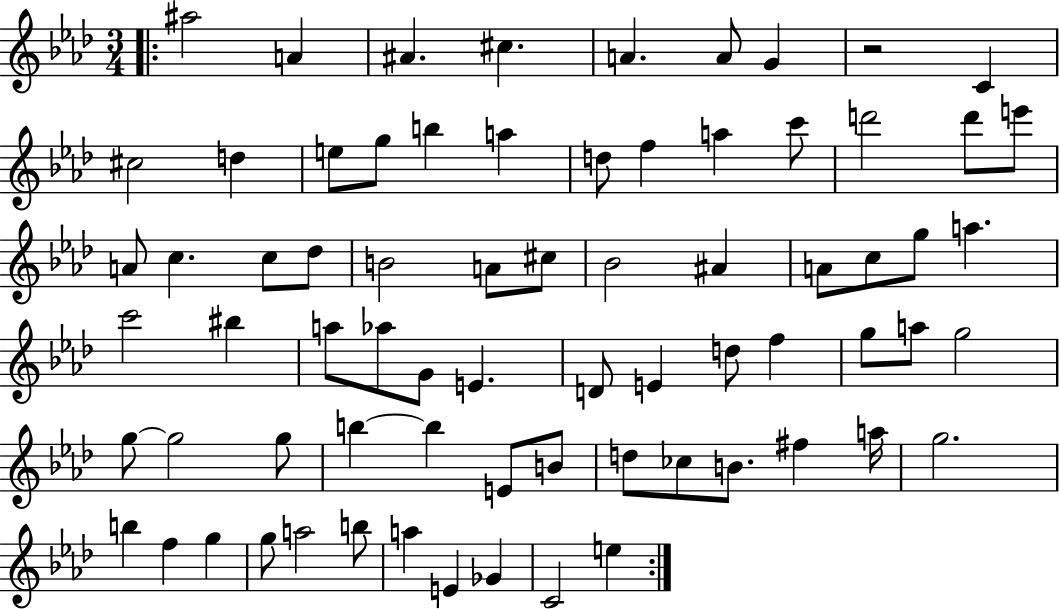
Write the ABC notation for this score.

X:1
T:
M:3/4
L:1/8
K:Ab
|: ^a4 =A2 | ^A3 ^c3 | =A3 =A G2 | z4 C2 |
^c4 =d2 | =e g =b2 =a2 | =d f2 =a2 c' | =d'4 =d' =e' |
=A c3 c d | =B4 =A ^c | B4 ^A2 | =A c g =a3 |
c'4 ^b2 | =a _a G =E3 | =D =E2 =d f2 | g =a g4 |
g- g4 g | =b2- =b2 =E =B | =d _c =B3/2 ^f2 =a/2 | g6 |
=b2 f2 g2 | g =a4 =b | =a2 =E2 _G2 | C4 =e2 :|